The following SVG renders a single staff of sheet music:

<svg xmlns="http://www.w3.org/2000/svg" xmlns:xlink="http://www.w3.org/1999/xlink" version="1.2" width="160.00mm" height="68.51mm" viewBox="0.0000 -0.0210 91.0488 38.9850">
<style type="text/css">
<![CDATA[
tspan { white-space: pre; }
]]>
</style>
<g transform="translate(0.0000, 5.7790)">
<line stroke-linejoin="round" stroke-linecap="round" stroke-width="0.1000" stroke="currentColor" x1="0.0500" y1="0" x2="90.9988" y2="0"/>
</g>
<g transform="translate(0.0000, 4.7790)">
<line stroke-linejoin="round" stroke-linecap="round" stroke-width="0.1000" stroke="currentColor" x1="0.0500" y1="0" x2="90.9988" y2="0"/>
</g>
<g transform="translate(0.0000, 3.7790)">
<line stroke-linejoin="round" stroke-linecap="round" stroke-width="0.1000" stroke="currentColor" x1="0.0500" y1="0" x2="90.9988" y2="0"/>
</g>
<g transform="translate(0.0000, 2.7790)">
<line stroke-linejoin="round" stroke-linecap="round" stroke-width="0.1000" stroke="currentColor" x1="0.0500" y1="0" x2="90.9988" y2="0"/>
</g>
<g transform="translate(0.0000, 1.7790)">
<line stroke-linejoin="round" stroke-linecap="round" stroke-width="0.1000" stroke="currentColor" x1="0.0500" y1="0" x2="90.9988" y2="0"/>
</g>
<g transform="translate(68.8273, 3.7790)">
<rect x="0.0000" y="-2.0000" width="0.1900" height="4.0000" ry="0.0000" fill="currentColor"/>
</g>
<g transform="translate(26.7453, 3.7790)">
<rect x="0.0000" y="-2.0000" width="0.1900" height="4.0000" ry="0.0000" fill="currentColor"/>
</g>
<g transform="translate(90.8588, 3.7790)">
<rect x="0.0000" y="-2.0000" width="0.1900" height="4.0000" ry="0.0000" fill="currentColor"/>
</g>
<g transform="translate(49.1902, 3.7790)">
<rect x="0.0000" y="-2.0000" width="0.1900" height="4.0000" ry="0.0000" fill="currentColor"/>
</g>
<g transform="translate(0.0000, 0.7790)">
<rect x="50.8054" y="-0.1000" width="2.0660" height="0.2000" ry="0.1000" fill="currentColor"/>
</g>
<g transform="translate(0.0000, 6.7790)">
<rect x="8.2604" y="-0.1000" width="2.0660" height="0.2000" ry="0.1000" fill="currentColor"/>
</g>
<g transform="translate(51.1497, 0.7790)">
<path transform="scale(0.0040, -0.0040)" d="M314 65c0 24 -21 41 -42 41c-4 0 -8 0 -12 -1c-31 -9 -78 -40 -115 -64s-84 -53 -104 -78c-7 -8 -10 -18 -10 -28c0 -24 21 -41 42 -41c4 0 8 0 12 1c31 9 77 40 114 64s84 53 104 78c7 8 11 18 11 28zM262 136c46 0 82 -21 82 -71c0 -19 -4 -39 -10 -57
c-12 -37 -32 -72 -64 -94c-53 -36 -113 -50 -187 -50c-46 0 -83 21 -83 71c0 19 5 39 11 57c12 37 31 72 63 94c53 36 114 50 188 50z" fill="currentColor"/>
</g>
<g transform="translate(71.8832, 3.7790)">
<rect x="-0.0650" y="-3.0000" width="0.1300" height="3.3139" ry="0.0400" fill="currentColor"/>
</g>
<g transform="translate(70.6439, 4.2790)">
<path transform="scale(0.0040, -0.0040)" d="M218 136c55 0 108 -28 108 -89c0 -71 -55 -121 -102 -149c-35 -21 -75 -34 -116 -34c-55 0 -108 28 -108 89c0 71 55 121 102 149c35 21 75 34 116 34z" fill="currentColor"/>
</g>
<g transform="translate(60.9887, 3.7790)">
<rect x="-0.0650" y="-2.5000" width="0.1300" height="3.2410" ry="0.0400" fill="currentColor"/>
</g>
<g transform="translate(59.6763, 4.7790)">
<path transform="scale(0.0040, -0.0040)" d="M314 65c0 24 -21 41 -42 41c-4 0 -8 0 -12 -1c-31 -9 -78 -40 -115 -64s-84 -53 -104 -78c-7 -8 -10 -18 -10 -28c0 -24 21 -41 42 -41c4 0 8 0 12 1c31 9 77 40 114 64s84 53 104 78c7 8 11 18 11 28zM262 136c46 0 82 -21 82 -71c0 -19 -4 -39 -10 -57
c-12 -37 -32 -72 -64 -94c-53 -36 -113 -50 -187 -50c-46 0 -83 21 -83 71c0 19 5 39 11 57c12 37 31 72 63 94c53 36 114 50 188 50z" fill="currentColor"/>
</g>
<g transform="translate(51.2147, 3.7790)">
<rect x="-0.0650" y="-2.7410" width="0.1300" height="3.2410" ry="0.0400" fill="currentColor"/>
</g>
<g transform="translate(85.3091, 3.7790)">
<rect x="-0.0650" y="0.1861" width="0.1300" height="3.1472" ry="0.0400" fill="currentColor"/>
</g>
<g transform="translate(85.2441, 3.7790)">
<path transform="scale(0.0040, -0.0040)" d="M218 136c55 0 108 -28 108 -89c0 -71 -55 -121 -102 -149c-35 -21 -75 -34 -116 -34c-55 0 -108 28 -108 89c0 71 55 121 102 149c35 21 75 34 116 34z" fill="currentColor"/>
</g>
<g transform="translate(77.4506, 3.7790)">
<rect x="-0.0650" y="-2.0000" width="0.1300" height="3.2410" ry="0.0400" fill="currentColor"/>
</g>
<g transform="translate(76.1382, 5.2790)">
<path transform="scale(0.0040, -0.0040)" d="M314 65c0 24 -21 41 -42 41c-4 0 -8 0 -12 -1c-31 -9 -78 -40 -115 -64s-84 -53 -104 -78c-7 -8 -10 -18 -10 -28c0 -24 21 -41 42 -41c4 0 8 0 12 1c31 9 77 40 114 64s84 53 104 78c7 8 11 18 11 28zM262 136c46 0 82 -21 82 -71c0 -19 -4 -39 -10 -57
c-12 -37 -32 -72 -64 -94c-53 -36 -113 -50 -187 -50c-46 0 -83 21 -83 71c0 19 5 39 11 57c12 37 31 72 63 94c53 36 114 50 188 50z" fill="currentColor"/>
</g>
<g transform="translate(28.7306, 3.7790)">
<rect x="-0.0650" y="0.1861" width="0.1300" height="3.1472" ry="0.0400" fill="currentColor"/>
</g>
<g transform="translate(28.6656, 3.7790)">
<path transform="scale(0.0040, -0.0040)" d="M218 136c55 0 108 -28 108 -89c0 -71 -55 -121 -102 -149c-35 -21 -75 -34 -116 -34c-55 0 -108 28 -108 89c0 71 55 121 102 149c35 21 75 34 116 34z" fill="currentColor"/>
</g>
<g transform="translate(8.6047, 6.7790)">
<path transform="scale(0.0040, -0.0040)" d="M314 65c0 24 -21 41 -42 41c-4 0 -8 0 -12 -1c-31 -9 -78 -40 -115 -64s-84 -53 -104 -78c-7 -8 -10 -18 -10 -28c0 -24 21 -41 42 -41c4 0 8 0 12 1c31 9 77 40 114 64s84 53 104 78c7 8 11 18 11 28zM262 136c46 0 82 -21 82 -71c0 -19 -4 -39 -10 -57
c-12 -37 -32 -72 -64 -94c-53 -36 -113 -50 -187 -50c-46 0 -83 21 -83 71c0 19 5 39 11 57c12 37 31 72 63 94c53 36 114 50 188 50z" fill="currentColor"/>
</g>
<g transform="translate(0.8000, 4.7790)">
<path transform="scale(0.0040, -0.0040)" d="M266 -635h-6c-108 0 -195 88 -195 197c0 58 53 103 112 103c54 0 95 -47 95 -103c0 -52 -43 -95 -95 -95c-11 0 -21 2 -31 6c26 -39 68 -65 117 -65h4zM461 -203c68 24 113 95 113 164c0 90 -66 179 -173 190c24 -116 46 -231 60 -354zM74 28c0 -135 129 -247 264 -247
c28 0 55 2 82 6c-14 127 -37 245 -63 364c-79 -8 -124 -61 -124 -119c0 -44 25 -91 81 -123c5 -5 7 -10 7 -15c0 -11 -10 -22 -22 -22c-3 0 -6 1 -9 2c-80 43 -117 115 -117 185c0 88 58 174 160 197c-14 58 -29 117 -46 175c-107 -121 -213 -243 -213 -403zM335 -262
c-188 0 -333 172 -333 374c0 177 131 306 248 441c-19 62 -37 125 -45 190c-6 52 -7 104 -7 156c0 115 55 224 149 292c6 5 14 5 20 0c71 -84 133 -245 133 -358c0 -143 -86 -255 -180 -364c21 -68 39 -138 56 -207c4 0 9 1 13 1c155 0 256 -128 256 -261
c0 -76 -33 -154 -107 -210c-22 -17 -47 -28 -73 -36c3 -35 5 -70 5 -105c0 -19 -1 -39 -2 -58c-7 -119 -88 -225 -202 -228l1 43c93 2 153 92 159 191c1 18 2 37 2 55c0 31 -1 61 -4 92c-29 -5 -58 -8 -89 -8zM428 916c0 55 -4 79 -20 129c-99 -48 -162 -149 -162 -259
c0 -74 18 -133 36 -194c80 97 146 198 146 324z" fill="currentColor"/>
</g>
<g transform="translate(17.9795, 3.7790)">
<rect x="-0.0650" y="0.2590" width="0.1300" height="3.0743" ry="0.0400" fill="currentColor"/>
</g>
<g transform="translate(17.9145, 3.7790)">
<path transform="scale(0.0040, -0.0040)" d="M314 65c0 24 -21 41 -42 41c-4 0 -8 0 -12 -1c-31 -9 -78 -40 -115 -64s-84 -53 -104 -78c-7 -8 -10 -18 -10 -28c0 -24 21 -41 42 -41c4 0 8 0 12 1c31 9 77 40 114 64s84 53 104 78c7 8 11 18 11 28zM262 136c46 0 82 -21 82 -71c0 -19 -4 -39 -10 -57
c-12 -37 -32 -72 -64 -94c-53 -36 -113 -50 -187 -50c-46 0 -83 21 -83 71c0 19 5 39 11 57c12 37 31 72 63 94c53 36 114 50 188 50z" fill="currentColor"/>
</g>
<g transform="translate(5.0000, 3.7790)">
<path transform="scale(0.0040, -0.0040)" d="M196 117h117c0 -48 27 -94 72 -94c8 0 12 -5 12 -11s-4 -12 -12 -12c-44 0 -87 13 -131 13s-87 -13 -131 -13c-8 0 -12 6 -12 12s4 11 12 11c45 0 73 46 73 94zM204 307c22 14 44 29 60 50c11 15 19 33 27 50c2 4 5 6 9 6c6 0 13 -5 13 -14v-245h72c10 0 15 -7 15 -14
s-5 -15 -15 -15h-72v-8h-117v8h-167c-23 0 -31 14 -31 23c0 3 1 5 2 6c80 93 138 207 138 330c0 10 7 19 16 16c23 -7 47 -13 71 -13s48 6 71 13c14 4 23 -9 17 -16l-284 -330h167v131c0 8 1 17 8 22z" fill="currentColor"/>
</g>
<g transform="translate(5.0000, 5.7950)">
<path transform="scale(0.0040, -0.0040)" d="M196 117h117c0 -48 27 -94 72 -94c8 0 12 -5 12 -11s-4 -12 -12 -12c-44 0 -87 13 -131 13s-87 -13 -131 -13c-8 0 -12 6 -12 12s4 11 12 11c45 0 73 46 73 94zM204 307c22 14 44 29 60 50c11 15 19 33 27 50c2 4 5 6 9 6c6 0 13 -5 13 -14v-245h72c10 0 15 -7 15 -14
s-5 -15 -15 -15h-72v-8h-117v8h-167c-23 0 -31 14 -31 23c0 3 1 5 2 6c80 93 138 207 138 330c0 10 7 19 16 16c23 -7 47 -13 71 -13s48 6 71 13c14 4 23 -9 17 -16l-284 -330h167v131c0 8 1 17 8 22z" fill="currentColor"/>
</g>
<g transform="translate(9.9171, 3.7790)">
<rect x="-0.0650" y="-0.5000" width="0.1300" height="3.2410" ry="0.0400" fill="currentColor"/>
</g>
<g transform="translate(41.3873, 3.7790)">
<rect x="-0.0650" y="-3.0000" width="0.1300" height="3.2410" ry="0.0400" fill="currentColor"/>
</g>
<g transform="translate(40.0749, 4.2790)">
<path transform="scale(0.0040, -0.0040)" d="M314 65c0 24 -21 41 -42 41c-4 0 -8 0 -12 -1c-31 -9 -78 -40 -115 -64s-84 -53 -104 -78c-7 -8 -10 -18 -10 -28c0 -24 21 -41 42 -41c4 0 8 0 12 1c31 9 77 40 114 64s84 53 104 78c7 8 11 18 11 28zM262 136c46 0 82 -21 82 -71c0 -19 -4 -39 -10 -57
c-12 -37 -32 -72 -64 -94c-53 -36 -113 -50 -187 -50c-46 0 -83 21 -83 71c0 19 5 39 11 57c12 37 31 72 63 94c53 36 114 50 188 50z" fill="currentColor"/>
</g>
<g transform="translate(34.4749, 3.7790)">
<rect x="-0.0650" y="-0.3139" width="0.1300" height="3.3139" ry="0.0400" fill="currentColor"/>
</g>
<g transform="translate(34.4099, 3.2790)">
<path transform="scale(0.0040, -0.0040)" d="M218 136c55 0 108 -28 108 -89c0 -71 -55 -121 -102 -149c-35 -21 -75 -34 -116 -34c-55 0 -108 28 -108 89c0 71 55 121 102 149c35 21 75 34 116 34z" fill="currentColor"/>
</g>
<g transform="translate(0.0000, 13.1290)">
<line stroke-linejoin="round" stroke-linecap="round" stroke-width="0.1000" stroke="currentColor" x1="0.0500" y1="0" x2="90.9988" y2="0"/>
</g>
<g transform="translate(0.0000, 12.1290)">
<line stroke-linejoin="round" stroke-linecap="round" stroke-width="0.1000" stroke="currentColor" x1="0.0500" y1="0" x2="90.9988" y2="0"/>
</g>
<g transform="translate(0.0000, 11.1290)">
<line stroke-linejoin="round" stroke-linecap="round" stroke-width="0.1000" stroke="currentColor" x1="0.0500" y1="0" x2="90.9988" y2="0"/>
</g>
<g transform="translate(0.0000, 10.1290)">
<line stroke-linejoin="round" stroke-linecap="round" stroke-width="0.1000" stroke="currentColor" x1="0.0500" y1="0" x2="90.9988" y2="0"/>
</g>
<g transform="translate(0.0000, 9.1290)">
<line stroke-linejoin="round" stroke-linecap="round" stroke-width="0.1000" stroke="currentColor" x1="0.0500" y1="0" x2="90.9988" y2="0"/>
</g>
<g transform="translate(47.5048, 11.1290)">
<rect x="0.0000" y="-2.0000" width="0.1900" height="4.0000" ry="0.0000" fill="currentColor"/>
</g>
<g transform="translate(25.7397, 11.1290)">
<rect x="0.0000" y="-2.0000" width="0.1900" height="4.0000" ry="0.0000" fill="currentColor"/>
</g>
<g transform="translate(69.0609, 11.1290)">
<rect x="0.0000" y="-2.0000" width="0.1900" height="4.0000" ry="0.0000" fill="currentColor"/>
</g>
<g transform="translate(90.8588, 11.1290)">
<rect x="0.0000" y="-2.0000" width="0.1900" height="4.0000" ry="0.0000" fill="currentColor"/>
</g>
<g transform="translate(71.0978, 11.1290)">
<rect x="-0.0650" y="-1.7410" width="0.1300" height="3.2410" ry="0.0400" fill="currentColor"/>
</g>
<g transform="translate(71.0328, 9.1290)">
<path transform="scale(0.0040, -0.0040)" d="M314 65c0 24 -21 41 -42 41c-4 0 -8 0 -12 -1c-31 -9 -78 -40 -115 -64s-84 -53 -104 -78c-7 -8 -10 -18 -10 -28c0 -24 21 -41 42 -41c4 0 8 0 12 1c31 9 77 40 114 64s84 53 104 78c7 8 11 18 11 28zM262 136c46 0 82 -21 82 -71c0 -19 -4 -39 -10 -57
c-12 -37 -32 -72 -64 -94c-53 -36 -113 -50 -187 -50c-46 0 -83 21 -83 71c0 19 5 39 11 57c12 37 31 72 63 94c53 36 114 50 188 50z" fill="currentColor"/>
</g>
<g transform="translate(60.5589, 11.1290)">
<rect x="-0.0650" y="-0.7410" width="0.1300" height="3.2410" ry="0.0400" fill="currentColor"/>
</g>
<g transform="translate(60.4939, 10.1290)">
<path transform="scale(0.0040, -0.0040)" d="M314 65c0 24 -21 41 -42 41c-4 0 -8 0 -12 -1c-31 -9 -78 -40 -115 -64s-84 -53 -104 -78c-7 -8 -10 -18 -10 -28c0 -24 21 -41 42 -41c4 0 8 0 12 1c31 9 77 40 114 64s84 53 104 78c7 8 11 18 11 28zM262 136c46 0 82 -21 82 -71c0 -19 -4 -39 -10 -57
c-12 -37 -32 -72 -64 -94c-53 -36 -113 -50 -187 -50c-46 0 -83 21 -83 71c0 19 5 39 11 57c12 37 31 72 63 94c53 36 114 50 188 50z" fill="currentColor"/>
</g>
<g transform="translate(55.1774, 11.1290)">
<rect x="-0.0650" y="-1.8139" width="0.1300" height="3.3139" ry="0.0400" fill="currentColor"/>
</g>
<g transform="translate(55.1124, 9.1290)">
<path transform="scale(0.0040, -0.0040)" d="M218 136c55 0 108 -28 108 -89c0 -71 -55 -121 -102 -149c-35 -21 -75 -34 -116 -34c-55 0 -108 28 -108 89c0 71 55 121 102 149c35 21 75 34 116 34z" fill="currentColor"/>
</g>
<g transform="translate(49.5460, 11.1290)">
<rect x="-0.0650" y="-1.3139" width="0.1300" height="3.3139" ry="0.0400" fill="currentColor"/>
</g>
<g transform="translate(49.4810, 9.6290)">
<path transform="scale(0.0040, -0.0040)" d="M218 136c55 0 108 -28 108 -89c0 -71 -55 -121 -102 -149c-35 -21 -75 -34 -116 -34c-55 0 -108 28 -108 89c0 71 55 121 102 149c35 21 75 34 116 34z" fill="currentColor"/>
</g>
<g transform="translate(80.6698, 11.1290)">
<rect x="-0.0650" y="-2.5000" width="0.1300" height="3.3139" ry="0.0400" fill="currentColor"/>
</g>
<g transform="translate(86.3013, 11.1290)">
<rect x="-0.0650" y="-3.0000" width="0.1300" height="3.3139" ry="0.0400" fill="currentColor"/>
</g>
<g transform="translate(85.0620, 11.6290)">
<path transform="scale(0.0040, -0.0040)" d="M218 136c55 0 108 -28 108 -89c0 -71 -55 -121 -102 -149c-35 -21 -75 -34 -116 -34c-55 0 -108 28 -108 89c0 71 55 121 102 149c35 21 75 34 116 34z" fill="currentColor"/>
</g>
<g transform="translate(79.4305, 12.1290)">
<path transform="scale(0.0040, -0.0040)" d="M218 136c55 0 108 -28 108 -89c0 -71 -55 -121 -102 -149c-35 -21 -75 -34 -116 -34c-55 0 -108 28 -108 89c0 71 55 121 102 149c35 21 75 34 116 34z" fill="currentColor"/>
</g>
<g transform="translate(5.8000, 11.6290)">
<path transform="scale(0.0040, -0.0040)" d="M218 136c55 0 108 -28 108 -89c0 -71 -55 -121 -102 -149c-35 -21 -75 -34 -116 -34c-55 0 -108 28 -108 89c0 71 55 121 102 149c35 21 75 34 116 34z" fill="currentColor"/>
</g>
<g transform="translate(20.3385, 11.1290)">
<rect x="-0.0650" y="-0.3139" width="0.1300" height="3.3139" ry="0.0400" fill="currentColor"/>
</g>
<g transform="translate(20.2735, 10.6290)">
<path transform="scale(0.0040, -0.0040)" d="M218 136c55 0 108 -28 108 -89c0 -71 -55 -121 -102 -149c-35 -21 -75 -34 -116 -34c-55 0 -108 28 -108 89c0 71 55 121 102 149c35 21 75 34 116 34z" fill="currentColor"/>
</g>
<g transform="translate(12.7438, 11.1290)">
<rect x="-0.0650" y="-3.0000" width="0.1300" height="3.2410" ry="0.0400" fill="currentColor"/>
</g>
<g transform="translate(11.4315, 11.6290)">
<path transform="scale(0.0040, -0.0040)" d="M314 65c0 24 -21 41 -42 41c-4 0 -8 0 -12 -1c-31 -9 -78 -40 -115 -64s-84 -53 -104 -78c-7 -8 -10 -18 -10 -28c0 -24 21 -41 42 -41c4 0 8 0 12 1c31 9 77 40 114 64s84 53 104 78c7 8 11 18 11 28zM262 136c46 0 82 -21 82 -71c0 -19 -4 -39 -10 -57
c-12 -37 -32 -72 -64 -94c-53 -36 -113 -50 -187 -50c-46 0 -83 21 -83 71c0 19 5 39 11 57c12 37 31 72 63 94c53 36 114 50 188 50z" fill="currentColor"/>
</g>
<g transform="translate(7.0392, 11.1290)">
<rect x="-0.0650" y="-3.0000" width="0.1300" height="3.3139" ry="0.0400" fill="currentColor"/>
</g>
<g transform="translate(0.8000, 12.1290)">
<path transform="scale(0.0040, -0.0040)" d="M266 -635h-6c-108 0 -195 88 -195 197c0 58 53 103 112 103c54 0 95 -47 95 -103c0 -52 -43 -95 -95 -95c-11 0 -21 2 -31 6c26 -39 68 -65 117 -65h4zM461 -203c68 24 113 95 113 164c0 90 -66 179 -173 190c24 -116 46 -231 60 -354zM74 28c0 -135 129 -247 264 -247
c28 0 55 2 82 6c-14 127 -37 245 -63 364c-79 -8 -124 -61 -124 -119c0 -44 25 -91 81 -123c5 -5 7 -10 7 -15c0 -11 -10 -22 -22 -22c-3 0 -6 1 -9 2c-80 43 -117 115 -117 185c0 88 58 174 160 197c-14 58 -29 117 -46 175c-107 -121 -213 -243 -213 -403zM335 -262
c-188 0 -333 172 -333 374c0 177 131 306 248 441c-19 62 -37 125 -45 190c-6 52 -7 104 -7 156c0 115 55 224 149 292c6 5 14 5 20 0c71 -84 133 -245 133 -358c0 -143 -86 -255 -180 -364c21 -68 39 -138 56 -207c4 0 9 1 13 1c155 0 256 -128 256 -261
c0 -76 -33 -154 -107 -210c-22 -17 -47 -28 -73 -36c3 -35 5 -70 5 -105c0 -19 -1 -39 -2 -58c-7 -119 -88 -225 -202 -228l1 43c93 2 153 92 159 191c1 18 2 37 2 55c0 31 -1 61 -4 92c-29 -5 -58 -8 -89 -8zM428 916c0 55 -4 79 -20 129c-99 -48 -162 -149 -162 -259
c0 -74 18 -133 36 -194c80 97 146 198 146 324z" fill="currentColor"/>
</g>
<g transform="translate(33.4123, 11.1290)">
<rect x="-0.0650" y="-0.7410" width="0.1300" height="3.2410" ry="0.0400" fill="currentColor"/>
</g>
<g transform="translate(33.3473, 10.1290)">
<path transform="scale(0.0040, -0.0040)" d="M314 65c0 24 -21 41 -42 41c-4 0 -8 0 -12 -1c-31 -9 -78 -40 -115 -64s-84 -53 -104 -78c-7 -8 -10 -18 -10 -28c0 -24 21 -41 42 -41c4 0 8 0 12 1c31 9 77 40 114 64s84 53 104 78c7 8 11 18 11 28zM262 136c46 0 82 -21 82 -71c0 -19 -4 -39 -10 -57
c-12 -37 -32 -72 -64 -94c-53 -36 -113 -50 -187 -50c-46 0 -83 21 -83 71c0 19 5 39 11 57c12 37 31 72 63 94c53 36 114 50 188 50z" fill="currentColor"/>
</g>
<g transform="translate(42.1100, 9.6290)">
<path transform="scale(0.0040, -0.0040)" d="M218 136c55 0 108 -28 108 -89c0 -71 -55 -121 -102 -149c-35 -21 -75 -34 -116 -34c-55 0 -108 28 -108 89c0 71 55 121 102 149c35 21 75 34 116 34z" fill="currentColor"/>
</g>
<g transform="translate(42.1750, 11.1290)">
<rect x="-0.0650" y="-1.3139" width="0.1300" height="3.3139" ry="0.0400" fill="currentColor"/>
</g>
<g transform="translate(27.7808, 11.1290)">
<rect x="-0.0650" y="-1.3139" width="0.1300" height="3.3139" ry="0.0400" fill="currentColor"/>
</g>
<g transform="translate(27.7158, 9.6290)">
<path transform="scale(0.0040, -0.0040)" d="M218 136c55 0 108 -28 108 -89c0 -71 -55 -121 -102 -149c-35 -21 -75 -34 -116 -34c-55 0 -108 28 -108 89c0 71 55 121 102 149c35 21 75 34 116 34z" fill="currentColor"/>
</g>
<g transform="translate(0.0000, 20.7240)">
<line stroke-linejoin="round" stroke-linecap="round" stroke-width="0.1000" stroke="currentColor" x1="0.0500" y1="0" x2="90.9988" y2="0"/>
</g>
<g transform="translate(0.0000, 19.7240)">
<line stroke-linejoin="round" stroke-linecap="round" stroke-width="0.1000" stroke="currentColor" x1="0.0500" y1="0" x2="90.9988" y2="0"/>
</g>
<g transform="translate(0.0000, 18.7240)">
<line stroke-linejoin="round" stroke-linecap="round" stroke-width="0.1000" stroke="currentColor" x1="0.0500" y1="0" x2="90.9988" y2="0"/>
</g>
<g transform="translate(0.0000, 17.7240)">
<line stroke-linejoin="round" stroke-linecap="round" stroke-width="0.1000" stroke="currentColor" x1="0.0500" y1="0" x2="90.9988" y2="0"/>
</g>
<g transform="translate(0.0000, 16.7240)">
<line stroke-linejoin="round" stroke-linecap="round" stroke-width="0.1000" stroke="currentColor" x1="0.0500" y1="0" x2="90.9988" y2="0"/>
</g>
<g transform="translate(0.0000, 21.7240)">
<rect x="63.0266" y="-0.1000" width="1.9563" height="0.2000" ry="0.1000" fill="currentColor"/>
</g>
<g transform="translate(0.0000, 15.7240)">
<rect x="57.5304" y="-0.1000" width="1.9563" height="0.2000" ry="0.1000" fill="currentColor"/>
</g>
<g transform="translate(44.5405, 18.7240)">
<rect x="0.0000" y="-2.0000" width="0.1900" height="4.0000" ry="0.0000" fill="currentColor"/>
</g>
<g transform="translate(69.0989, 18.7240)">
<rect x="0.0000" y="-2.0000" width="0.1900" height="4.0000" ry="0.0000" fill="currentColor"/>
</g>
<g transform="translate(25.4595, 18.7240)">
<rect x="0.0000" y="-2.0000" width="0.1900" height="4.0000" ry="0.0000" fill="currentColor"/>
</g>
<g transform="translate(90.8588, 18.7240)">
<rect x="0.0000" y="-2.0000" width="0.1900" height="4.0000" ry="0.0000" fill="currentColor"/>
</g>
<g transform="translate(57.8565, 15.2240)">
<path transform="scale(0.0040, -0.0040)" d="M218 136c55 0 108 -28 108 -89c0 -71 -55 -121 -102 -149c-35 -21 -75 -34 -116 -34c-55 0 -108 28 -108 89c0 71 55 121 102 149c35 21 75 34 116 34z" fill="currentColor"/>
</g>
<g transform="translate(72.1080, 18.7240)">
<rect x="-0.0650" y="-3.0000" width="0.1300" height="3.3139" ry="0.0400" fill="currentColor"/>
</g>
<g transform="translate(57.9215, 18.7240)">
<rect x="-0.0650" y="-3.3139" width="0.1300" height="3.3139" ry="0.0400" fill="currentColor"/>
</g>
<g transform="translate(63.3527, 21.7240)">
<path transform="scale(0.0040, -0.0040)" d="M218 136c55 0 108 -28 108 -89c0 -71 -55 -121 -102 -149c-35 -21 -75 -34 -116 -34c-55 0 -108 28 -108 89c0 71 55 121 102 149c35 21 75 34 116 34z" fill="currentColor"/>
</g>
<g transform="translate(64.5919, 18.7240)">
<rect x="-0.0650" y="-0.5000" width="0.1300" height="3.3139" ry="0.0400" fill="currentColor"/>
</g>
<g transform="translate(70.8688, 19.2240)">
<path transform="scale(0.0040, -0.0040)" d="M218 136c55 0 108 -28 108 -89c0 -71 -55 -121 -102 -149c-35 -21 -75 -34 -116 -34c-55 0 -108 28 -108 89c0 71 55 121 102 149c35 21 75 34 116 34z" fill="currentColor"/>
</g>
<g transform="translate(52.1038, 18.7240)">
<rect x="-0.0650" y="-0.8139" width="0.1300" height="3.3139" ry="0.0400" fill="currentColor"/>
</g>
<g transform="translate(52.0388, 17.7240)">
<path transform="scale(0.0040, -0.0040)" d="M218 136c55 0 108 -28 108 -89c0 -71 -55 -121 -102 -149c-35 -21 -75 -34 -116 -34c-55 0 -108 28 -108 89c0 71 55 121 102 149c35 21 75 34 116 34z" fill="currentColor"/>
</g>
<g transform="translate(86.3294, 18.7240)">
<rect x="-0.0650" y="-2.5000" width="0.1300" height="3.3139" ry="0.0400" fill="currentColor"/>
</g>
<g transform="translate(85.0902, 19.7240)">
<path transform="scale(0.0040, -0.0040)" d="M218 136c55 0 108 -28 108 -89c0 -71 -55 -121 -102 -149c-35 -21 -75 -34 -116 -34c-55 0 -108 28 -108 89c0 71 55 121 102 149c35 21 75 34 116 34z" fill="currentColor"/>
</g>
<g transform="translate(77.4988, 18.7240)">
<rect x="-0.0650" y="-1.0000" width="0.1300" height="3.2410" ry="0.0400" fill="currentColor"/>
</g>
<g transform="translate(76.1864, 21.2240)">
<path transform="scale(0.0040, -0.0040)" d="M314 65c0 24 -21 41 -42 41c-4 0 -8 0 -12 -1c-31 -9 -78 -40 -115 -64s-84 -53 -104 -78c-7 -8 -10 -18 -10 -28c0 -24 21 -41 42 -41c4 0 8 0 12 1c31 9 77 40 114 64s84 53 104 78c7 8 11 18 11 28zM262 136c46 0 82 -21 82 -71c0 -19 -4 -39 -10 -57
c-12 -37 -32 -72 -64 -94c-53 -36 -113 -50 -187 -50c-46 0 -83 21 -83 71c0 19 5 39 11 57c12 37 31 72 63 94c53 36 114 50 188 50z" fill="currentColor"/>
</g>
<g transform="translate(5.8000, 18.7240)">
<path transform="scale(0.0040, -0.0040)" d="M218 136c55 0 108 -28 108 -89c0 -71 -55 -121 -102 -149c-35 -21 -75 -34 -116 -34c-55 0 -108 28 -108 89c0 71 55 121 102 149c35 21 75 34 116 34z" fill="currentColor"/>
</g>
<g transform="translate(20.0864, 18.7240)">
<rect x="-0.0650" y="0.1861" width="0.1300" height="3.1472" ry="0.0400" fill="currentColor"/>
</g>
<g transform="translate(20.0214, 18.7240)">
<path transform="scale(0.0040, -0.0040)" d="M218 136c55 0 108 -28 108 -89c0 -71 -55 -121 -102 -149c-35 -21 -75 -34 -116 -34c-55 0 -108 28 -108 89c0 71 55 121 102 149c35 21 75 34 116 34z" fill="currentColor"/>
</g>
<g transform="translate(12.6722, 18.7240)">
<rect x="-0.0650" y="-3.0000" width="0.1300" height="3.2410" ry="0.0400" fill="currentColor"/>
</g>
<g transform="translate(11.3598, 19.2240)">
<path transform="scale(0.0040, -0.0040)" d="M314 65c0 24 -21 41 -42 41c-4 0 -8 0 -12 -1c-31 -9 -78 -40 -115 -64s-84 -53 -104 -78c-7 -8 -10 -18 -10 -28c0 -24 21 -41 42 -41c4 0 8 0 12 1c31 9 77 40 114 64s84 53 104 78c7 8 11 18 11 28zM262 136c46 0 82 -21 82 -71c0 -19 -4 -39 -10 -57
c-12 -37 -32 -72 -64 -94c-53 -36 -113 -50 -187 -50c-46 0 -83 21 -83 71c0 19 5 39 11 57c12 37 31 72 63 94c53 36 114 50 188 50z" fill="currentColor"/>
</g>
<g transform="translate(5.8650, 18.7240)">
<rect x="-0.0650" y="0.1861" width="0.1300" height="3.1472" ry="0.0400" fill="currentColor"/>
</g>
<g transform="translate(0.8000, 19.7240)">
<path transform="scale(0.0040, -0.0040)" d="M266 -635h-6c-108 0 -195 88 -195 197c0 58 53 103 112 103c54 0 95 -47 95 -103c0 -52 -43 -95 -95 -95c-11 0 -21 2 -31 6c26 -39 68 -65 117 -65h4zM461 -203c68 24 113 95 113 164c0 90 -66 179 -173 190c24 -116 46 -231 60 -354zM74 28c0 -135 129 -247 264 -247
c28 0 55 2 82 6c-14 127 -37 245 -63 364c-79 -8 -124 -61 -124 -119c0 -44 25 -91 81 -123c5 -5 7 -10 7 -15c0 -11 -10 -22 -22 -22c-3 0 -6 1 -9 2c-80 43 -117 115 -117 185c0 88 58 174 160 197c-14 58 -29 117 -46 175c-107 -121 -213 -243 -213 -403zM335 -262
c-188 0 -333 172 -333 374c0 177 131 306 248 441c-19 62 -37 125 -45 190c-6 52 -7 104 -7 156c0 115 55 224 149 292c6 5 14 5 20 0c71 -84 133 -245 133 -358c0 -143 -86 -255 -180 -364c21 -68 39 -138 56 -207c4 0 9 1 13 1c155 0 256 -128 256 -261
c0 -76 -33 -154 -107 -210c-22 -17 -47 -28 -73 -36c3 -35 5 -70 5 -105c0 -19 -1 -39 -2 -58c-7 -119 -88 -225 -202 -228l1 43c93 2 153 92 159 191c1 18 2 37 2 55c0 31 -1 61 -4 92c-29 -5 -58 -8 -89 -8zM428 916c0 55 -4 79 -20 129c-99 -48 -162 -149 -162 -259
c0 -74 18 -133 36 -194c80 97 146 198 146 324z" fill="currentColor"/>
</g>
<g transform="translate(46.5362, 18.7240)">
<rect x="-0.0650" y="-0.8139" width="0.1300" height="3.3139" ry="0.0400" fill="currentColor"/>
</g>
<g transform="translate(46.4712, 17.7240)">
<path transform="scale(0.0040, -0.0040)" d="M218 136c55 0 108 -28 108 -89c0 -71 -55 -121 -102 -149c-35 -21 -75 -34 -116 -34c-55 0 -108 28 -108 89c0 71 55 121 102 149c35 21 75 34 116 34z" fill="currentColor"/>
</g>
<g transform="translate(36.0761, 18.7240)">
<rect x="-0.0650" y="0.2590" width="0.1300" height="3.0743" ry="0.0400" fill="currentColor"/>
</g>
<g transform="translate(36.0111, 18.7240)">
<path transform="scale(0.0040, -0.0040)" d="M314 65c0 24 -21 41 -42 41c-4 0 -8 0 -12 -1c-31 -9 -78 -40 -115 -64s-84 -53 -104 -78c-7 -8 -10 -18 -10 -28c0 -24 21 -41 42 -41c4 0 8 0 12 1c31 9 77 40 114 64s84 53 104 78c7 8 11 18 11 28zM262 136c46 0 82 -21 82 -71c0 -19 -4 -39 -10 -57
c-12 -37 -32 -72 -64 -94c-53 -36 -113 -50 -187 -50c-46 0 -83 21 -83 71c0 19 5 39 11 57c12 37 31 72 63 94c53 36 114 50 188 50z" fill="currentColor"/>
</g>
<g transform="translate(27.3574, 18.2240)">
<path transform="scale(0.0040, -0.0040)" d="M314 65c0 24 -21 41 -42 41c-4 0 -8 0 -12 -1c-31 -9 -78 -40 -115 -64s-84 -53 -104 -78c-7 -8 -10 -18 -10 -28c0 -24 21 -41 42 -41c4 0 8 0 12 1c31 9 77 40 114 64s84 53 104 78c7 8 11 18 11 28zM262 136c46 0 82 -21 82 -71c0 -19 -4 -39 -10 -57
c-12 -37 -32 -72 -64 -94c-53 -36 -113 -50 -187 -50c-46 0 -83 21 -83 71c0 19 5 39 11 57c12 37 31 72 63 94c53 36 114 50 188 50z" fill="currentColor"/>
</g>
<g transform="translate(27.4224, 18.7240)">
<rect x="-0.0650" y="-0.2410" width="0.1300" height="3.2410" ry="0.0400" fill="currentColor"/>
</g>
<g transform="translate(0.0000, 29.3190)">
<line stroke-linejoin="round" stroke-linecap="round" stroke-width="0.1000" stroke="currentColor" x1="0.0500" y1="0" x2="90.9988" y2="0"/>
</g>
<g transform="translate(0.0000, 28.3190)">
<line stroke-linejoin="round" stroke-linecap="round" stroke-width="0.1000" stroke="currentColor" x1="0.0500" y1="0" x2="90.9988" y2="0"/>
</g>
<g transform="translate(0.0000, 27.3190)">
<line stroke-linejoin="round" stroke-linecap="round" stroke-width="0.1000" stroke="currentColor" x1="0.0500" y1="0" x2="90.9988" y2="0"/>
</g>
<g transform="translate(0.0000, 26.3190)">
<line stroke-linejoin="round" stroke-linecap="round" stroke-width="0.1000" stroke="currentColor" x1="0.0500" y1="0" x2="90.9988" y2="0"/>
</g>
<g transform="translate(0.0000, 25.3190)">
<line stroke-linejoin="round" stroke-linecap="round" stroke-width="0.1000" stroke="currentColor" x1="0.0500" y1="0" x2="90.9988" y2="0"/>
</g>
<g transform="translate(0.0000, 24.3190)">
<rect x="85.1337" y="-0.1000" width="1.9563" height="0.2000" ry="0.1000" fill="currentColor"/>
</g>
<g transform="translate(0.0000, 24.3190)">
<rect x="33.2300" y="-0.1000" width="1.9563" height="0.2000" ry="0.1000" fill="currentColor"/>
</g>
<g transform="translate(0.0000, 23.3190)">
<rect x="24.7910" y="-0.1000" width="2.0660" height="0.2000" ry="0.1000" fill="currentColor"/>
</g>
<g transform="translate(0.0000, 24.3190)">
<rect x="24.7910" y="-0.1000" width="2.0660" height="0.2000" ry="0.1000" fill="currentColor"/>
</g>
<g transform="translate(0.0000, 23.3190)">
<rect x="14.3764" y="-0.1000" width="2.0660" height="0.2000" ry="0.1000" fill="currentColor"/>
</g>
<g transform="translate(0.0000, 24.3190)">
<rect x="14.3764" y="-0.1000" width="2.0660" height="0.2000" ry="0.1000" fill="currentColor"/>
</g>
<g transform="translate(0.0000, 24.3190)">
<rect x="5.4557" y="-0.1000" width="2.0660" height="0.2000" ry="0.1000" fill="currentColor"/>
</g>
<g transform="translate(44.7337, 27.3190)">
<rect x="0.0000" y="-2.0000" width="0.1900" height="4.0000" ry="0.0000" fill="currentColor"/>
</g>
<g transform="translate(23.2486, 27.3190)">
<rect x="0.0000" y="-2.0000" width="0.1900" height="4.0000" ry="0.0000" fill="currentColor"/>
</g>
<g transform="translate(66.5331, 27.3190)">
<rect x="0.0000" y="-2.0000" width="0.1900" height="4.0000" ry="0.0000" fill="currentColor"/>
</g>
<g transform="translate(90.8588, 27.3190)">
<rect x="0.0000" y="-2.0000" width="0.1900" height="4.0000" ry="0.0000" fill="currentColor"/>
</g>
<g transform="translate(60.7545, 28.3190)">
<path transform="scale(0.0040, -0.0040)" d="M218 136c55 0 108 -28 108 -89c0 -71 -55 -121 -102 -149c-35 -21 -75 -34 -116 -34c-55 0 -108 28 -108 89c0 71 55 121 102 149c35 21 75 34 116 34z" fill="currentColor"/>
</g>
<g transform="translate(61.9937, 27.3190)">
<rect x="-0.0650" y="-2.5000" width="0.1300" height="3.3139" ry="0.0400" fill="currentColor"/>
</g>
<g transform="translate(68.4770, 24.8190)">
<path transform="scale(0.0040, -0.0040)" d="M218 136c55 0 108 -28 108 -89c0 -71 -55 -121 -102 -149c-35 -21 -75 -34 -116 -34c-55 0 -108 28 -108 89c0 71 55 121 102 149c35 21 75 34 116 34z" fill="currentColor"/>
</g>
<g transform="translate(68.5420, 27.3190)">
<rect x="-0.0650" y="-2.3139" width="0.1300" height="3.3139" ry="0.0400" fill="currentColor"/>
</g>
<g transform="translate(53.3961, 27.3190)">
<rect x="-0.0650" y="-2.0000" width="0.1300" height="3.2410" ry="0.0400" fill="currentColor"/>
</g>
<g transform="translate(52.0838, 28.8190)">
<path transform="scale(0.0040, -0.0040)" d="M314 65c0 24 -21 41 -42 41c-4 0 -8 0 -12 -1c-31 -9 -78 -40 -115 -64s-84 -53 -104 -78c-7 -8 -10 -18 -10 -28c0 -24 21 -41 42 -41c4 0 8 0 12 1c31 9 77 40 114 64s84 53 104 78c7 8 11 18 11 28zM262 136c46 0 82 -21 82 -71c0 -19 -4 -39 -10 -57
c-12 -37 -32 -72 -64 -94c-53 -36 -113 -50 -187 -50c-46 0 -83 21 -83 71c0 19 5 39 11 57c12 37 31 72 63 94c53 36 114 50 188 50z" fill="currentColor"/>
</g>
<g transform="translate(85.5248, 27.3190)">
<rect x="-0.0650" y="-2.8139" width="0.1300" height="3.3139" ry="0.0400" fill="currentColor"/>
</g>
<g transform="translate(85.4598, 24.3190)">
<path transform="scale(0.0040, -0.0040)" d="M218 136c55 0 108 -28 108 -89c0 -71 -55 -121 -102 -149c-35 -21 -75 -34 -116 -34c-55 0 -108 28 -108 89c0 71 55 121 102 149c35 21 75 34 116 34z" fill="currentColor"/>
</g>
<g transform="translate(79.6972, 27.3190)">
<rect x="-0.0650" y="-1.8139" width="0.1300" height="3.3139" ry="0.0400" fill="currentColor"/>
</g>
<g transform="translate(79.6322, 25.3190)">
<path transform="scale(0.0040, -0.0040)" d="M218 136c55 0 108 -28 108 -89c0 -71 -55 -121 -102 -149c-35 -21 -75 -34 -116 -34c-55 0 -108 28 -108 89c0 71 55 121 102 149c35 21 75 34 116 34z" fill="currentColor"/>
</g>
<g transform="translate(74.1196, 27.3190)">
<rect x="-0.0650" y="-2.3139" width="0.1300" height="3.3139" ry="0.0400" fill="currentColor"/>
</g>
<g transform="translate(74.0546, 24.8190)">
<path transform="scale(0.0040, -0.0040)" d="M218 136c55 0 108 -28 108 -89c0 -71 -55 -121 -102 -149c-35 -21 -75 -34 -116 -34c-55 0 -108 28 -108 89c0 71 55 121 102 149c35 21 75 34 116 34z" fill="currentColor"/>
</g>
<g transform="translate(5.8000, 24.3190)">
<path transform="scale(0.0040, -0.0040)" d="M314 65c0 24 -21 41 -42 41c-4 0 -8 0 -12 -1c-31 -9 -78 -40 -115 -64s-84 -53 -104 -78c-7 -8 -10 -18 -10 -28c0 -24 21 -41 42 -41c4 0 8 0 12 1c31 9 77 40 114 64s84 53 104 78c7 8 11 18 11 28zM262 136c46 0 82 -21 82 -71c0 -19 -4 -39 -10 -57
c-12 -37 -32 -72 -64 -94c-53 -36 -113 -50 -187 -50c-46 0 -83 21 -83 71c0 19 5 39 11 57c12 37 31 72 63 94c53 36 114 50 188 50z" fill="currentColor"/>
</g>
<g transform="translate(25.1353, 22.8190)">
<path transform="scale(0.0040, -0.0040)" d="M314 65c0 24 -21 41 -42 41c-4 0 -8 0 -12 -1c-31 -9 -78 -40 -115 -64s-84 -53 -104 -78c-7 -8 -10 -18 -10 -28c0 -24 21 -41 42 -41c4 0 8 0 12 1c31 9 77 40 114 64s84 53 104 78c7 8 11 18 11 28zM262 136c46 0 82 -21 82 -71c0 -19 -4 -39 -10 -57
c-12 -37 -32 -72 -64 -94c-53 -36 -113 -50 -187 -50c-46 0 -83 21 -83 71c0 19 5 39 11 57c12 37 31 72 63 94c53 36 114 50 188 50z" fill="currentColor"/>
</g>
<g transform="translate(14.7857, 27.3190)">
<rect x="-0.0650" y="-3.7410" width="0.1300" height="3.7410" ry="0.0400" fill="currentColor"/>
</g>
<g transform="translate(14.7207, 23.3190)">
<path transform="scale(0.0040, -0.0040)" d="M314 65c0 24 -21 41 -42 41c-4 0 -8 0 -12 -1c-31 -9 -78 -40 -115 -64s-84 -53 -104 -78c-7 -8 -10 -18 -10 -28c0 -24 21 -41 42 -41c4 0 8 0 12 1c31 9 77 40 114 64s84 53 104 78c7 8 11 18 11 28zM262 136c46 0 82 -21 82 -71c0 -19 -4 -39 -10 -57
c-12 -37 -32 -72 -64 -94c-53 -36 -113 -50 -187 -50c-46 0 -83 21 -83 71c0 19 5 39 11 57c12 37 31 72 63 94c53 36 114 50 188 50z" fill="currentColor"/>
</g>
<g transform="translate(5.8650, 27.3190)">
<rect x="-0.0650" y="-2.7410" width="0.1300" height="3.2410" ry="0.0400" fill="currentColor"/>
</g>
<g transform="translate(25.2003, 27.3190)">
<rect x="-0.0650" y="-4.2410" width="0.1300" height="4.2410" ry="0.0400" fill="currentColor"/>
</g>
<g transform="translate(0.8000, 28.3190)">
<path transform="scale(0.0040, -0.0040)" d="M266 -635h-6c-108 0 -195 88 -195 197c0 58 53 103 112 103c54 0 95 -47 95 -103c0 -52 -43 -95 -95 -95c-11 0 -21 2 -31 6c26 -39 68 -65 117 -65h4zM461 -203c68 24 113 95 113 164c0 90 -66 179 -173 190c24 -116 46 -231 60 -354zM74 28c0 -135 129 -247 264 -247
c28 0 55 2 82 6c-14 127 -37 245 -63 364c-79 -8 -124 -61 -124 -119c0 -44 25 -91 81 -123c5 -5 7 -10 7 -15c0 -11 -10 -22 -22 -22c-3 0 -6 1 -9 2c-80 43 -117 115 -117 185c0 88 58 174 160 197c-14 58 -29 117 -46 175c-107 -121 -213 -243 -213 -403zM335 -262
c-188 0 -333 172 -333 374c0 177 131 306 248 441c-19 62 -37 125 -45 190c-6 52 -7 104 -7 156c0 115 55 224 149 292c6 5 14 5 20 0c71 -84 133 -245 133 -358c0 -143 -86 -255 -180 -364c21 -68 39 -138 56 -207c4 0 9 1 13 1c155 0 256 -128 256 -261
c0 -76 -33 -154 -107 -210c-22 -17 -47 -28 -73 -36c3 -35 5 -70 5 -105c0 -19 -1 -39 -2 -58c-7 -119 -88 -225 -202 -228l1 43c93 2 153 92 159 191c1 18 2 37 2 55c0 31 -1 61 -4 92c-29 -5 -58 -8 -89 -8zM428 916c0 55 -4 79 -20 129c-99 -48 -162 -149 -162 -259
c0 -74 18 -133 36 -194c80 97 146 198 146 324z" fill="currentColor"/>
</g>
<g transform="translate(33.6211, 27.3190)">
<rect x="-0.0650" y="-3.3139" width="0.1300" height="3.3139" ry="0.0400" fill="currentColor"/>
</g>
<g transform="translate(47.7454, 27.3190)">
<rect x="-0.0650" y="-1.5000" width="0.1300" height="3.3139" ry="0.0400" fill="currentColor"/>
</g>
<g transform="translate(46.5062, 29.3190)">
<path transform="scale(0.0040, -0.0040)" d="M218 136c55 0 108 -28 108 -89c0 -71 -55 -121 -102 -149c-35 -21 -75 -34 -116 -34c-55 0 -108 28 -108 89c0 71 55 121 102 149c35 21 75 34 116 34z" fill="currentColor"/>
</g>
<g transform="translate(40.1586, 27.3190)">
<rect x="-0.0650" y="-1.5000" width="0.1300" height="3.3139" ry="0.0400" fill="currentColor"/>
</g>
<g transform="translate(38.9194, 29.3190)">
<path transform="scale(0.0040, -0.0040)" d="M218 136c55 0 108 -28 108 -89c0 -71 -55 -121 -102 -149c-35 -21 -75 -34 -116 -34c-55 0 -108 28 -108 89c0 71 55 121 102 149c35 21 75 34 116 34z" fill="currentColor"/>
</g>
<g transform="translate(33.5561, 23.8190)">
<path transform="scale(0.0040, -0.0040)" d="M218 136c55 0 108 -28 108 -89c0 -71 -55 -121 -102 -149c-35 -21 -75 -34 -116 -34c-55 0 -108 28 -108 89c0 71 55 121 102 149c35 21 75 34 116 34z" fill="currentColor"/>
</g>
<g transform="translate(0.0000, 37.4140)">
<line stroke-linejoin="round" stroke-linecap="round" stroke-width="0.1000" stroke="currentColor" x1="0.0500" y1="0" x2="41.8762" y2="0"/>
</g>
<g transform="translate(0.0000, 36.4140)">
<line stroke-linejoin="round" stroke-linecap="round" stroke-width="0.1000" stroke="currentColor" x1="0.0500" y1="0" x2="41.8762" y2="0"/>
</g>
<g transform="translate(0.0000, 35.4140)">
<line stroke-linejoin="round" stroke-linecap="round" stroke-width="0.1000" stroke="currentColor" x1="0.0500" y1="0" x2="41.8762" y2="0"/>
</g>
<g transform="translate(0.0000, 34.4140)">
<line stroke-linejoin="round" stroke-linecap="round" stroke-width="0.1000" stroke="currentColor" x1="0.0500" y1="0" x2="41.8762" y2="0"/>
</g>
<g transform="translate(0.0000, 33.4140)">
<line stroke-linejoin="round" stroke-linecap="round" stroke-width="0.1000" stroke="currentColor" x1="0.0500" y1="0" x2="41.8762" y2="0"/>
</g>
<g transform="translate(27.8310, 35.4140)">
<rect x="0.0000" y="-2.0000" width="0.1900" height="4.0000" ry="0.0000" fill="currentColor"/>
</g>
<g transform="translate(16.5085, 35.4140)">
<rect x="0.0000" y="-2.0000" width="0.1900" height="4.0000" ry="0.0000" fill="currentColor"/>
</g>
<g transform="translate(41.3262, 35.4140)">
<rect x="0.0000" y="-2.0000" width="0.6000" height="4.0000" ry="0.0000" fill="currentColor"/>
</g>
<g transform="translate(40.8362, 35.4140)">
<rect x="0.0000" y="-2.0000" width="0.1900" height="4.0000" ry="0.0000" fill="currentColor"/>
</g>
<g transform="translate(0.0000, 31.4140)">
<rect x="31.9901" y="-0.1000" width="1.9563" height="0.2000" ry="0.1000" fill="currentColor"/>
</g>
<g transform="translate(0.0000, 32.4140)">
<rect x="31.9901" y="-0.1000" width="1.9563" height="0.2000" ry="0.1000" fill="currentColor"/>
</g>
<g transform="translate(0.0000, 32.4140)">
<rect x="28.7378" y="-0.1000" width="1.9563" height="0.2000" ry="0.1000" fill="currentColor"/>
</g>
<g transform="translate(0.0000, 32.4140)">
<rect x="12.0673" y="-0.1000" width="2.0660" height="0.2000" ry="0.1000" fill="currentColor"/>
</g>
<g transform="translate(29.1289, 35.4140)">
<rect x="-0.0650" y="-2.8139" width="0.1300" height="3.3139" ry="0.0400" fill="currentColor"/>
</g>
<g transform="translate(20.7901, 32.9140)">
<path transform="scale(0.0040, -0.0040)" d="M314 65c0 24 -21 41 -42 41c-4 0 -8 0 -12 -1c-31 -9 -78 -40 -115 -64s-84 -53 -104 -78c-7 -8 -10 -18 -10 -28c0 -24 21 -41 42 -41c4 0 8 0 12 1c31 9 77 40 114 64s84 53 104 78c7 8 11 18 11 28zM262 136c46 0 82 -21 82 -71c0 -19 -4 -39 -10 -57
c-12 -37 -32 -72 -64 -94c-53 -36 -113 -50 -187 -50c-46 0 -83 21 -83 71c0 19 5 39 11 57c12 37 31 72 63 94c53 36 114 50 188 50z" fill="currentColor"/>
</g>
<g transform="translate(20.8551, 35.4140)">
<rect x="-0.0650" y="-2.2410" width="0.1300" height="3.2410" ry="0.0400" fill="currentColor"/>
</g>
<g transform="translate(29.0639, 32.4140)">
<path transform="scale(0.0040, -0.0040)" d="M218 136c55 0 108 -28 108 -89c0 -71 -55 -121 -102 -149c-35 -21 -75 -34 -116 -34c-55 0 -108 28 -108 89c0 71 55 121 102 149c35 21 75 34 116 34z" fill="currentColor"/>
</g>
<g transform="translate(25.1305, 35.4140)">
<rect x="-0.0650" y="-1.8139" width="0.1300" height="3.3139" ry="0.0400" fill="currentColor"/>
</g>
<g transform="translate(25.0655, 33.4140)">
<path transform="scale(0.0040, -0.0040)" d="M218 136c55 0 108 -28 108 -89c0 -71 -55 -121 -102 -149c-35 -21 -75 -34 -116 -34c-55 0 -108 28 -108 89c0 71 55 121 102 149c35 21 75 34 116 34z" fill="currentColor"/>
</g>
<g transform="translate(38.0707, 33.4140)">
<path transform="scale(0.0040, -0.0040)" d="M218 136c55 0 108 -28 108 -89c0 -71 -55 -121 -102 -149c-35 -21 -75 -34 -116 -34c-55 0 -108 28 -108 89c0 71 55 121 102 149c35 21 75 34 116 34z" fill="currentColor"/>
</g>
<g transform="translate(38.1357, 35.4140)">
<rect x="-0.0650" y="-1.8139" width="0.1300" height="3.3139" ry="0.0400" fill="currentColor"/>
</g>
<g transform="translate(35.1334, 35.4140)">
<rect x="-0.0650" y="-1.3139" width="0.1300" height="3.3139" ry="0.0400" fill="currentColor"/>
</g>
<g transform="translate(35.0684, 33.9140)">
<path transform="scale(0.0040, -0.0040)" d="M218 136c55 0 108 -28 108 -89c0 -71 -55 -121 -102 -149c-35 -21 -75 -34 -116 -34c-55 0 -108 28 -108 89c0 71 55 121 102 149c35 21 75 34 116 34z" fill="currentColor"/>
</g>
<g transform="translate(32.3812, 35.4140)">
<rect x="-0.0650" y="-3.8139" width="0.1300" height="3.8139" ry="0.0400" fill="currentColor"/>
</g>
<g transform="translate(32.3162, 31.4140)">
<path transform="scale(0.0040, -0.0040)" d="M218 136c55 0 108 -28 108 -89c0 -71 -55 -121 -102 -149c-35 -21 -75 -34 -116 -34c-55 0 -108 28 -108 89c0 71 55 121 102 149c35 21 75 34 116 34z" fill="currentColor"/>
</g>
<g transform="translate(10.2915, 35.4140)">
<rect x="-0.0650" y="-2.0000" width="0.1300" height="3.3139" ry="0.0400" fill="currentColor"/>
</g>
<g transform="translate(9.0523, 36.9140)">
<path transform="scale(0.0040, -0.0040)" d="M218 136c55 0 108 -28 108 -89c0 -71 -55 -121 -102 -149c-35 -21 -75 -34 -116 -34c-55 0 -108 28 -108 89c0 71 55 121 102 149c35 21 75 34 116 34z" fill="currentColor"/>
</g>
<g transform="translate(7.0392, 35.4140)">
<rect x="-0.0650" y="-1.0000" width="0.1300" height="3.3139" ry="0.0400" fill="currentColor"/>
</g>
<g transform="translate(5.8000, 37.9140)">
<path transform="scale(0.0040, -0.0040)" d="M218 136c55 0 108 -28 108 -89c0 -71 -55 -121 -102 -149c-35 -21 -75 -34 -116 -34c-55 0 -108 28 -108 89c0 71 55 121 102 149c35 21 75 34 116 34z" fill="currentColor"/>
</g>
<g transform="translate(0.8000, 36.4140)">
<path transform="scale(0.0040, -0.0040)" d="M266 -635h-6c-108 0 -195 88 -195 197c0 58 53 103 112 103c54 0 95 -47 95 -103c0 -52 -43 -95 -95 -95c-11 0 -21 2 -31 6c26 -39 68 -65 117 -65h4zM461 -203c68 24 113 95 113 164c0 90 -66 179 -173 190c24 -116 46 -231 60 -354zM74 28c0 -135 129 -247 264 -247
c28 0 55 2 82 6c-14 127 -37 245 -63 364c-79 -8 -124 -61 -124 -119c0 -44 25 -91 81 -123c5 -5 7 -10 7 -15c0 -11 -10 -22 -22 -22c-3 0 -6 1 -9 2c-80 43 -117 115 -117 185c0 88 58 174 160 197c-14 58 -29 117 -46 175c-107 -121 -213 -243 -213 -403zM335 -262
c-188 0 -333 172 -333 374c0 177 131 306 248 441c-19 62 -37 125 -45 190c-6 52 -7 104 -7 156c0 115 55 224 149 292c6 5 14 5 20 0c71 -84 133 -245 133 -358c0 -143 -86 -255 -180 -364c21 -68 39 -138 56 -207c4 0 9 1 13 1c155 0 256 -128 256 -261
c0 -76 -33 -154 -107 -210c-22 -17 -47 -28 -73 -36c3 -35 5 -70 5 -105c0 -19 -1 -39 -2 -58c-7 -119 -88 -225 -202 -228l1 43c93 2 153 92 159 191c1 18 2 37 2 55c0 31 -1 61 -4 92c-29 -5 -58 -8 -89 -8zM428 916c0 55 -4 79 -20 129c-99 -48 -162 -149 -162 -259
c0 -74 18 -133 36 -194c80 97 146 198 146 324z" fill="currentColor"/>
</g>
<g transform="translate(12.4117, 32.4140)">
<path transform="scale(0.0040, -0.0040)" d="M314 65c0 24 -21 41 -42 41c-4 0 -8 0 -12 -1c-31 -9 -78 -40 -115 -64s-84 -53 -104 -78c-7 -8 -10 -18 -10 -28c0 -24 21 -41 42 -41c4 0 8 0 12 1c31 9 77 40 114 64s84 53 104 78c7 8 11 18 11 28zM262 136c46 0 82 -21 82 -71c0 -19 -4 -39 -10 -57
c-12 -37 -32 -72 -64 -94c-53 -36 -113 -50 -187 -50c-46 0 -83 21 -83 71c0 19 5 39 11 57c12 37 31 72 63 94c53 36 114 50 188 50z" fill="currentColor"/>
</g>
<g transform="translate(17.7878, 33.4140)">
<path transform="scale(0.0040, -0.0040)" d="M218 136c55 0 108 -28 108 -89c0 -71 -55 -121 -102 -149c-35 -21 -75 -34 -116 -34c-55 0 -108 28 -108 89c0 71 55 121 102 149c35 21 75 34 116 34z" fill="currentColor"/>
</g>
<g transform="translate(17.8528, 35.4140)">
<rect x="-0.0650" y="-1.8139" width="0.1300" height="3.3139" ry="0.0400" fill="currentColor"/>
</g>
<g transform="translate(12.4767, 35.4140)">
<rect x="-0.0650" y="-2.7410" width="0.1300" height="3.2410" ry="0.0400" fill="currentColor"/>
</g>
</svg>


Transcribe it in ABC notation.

X:1
T:
M:4/4
L:1/8
K:C
C4 B4 | B2 c2 A4 | a4 G4 | A2 F4 B2 |
A2 A4 c2 | e2 d4 e2 | e2 f2 d4 | f4 G2 A2 |
B2 A4 B2 | c4 B4 | d2 d2 b2 C2 | A2 D4 G2 |
a4 c'4 | d'4 b2 E2 | E2 F4 G2 | g2 g2 f2 a2 |
D2 F2 a4 | f2 g4 f2 | a2 c'2 e2 f2 |]